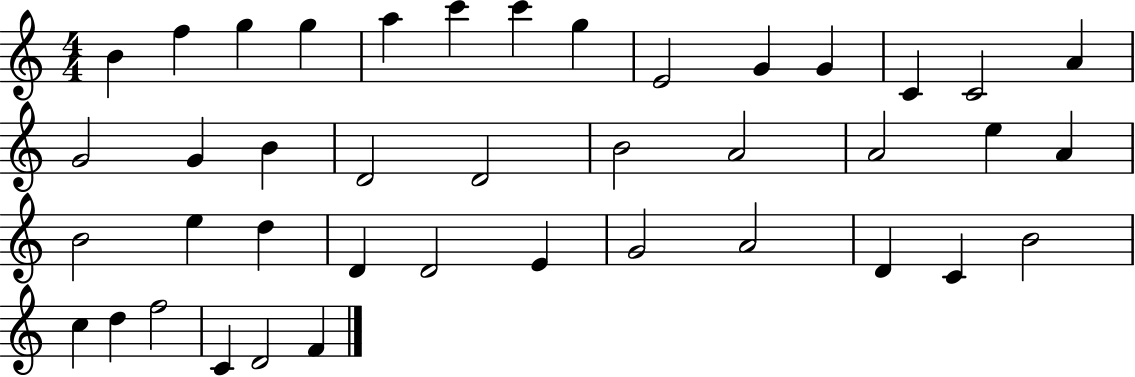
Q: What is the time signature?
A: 4/4